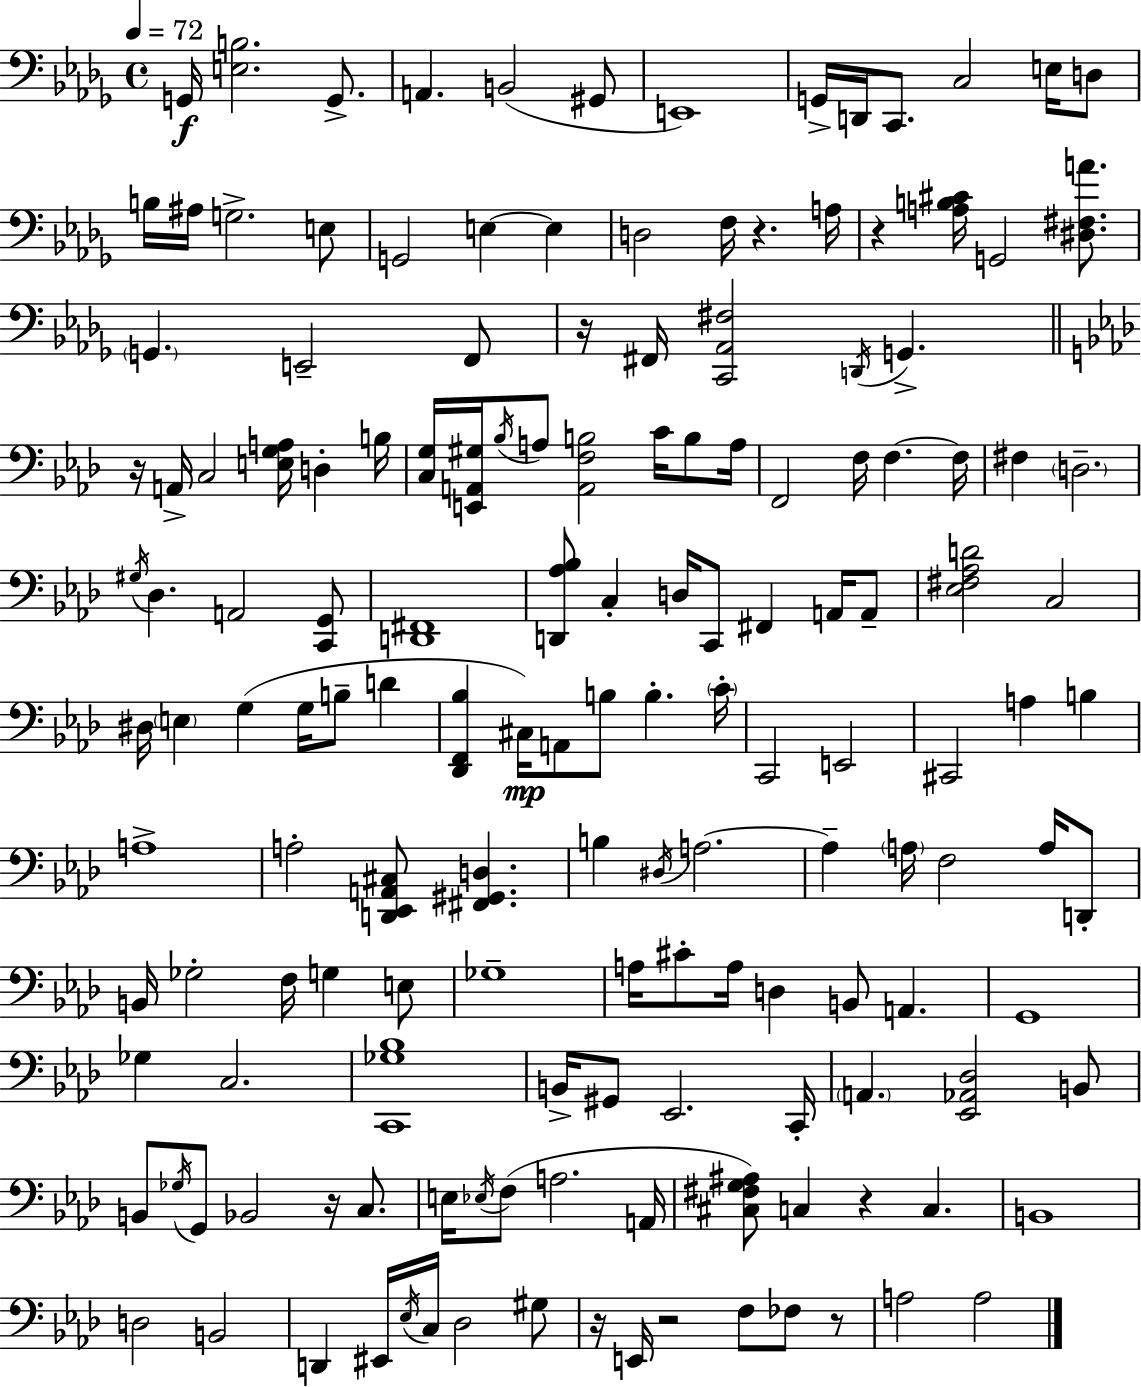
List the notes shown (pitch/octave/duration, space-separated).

G2/s [E3,B3]/h. G2/e. A2/q. B2/h G#2/e E2/w G2/s D2/s C2/e. C3/h E3/s D3/e B3/s A#3/s G3/h. E3/e G2/h E3/q E3/q D3/h F3/s R/q. A3/s R/q [A3,B3,C#4]/s G2/h [D#3,F#3,A4]/e. G2/q. E2/h F2/e R/s F#2/s [C2,Ab2,F#3]/h {D2/s} G2/q. R/s A2/s C3/h [E3,G3,A3]/s D3/q B3/s [C3,G3]/s [E2,A2,G#3]/s {Bb3/s} A3/e [A2,F3,B3]/h C4/s B3/e A3/s F2/h F3/s F3/q. F3/s F#3/q D3/h. {G#3/s} Db3/q. A2/h [C2,G2]/e [D2,F#2]/w [D2,Ab3,Bb3]/e C3/q D3/s C2/e F#2/q A2/s A2/e [Eb3,F#3,Ab3,D4]/h C3/h D#3/s E3/q G3/q G3/s B3/e D4/q [Db2,F2,Bb3]/q C#3/s A2/e B3/e B3/q. C4/s C2/h E2/h C#2/h A3/q B3/q A3/w A3/h [D2,Eb2,A2,C#3]/e [F#2,G#2,D3]/q. B3/q {D#3/s} A3/h. A3/q A3/s F3/h A3/s D2/e B2/s Gb3/h F3/s G3/q E3/e Gb3/w A3/s C#4/e A3/s D3/q B2/e A2/q. G2/w Gb3/q C3/h. [C2,Gb3,Bb3]/w B2/s G#2/e Eb2/h. C2/s A2/q. [Eb2,Ab2,Db3]/h B2/e B2/e {Gb3/s} G2/e Bb2/h R/s C3/e. E3/s {Eb3/s} F3/e A3/h. A2/s [C#3,F#3,G3,A#3]/e C3/q R/q C3/q. B2/w D3/h B2/h D2/q E#2/s {Eb3/s} C3/s Db3/h G#3/e R/s E2/s R/h F3/e Fb3/e R/e A3/h A3/h